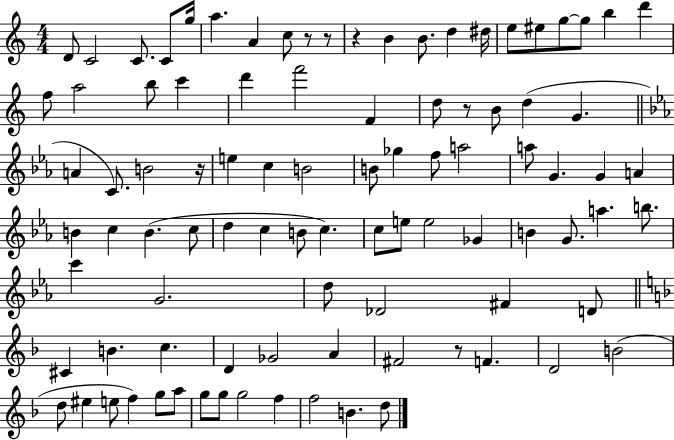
X:1
T:
M:4/4
L:1/8
K:C
D C4 C3/2 C g/2 | a3 A2 c z z | z2 B2 B3/2 d2 ^d/2 | e ^e g- g b2 d'2 |
f a4 b c'2 | d'2 f'4 F2 | d z B (d2 G3 ||
K:Eb
=A2 C3/2) =B4 z/2 | =e2 c2 =B4 | =B _g2 f =a4 | =a G3 G2 =A2 |
=B2 c2 (=B3 c | d2 c2 =B c3) | c =e =e4 _G2 | =B2 G3/2 =a3 =b3/2 |
c'2 G6 | d _D4 ^F2 =D ||
K:F
^C2 =B3 =c3 | D2 _G4 A2 | ^F4 z =F3 | D4 (=B4 |
d ^e2 =e f2) g a | g g g4 f2 | f4 =B3 d |]